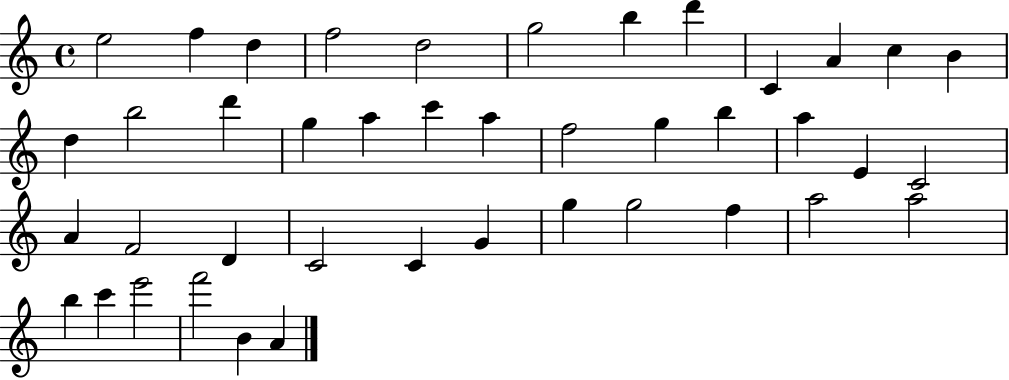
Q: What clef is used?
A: treble